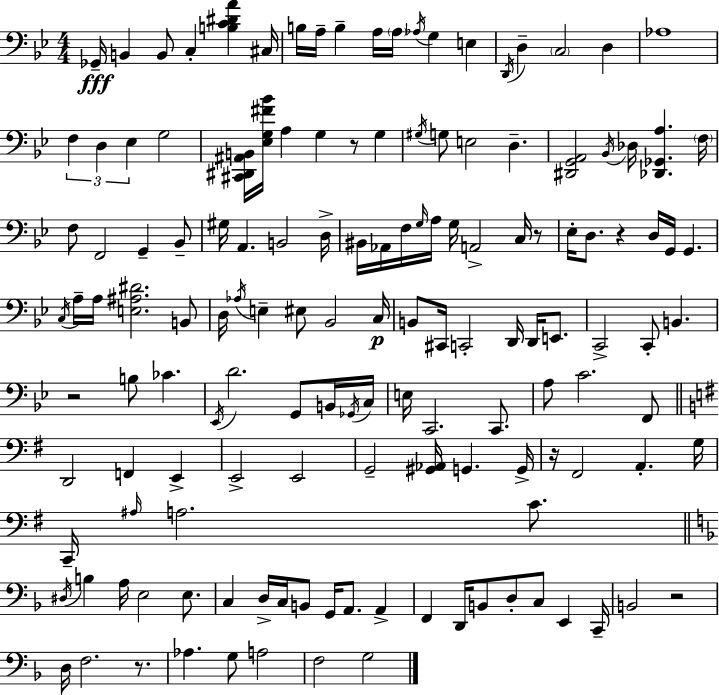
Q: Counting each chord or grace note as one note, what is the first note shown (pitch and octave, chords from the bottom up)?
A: Gb2